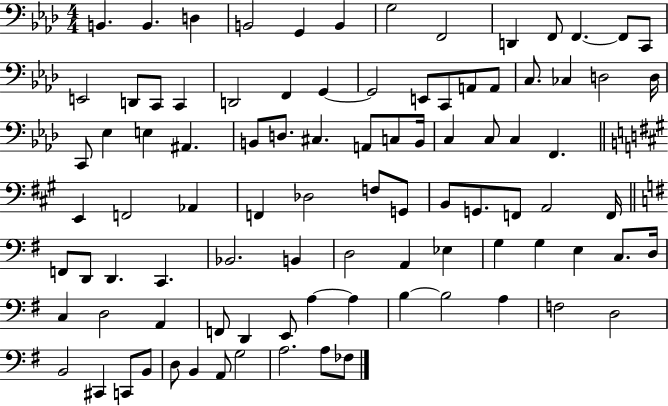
{
  \clef bass
  \numericTimeSignature
  \time 4/4
  \key aes \major
  b,4. b,4. d4 | b,2 g,4 b,4 | g2 f,2 | d,4 f,8 f,4.~ f,8 c,8 | \break e,2 d,8 c,8 c,4 | d,2 f,4 g,4~ | g,2 e,8 c,8 a,8 a,8 | c8. ces4 d2 d16 | \break c,8 ees4 e4 ais,4. | b,8 d8. cis4. a,8 c8 b,16 | c4 c8 c4 f,4. | \bar "||" \break \key a \major e,4 f,2 aes,4 | f,4 des2 f8 g,8 | b,8 g,8. f,8 a,2 f,16 | \bar "||" \break \key e \minor f,8 d,8 d,4. c,4. | bes,2. b,4 | d2 a,4 ees4 | g4 g4 e4 c8. d16 | \break c4 d2 a,4 | f,8 d,4 e,8 a4~ a4 | b4~ b2 a4 | f2 d2 | \break b,2 cis,4 c,8 b,8 | d8 b,4 a,8 g2 | a2. a8 fes8 | \bar "|."
}